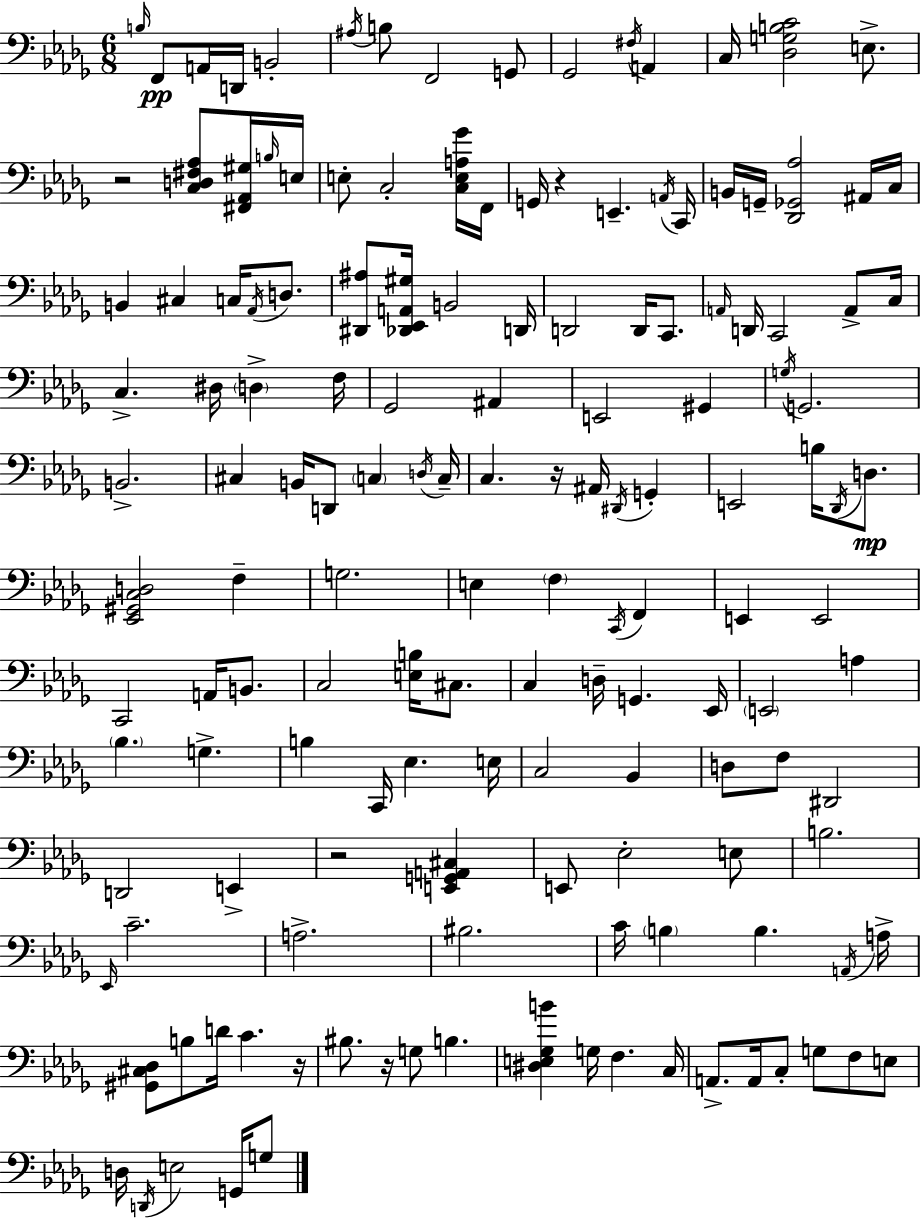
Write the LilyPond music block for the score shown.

{
  \clef bass
  \numericTimeSignature
  \time 6/8
  \key bes \minor
  \grace { b16 }\pp f,8 a,16 d,16 b,2-. | \acciaccatura { ais16 } b8 f,2 g,8 | ges,2 \acciaccatura { fis16 } a,4 | c16 <des g b c'>2 e8.-> | \break r2 <c d fis aes>8 <fis, aes, gis>16 \grace { b16 } e16 | e8-. c2-. <c e a ges'>16 f,16 | g,16 r4 e,4.-- \acciaccatura { a,16 } c,16 | b,16 g,16-- <des, ges, aes>2 ais,16 c16 | \break b,4 cis4 c16 \acciaccatura { aes,16 } d8. | <dis, ais>8 <des, ees, a, gis>16 b,2 d,16 | d,2 d,16 c,8. | \grace { a,16 } d,16 c,2 a,8-> c16 | \break c4.-> dis16 \parenthesize d4-> f16 | ges,2 ais,4 | e,2 gis,4 | \acciaccatura { g16 } g,2. | \break b,2.-> | cis4 b,16 d,8 \parenthesize c4 \acciaccatura { d16 } c16-- | c4. r16 ais,16 \acciaccatura { dis,16 } g,4-. | e,2 b16 \acciaccatura { des,16 }\mp d8. | \break <ees, gis, c d>2 f4-- | g2. | e4 \parenthesize f4 \acciaccatura { c,16 } f,4 | e,4 e,2 | \break c,2 a,16 b,8. | c2 <e b>16 cis8. | c4 d16-- g,4. ees,16 | \parenthesize e,2 a4 | \break \parenthesize bes4. g4.-> | b4 c,16 ees4. e16 | c2 bes,4 | d8 f8 dis,2 | \break d,2 e,4-> | r2 <e, g, a, cis>4 | e,8 ees2-. e8 | b2. | \break \grace { ees,16 } c'2.-- | a2.-> | bis2. | c'16 \parenthesize b4 b4. \acciaccatura { a,16 } a16-> | \break <gis, cis des>8 b8 d'16 c'4. r16 | bis8. r16 g8 b4. | <dis e ges b'>4 g16 f4. c16 | a,8.-> a,16 c8-. g8 f8 e8 | \break d16 \acciaccatura { d,16 } e2 g,16 g8 | \bar "|."
}